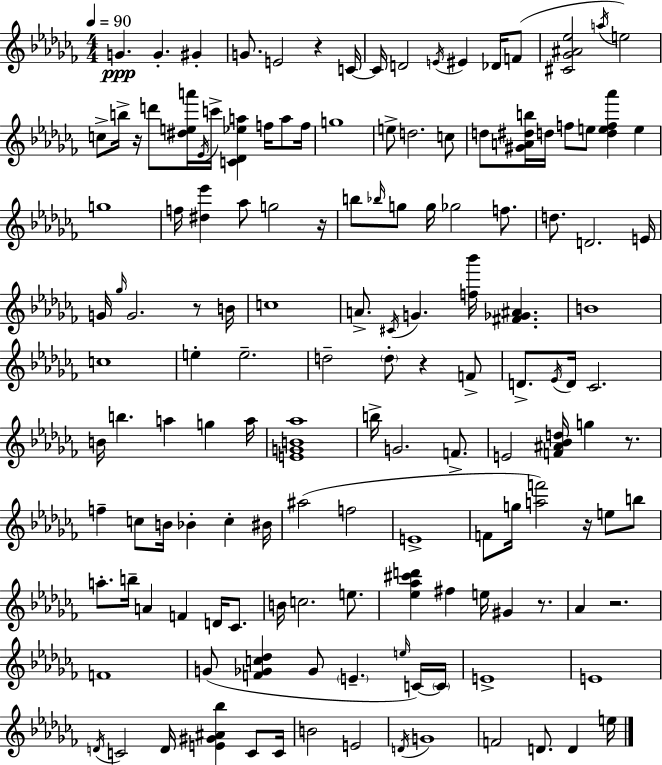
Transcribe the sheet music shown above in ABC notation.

X:1
T:
M:4/4
L:1/8
Q:1/4=90
K:Abm
!ppp!=G3 .=G3 .^G2 | =G3/2 =E4 z2 =C/2- | =C/2 =D4 {/=E/2} ^E2 _D/2 (=F | [^CG^Ae]4 {/=a/2} =e4) |
!accent!=c !accent!=b/2 z/2 =d' [^d=e=a']/2 {/_E/2} !accent!=c'/2 [=C_D_e=a]2 =f/2 =a =f/2 | =g8 | !accent!=e =d6 =c | =d [^G=A^d=b]/2 =d/2 =f =e [=d=e=f_a']2 =e2 |
=g8 | =f/2 [^de']2 a =g4 z/2 | =b {_b/2} =g =g/2 _g4 =f3/2 | =d3/2 =D6 =E/2 |
=G/2 {_g/2} =G6 z =B/2 | =c8 | !accent!=A3/2 {/^C/2} =G3 [=fb']/2 [^F_G^A]3 | =B8 |
=c8 | .=e2 !tenuto!=e6 | !tenuto!=d4 .=d z2 !accent!=F | !accent!=D3/2 {/E/2} =D/2 C6 |
=B/2 =b3 =a2 =g2 =a/2 | [=E=G=Ba]8 | !accent!=b/2 =G6 !accent!=F3/2 | =E4 [=F^AB=d]/2 =g2 z3/2 |
!tenuto!=f2 =c =B/2 ._B2 .=c2 ^B/2 | (^a4 =f4 | !accent!=E8 | =F =g/2 [=a=f']4) z/2 =e =b |
.=a3/2 !tenuto!=b/2 =A2 =F2 =D/2 C3/2 | =B/2 =c6 =e3/2 | [ea^c'=d']2 ^f2 =e/2 ^G2 z3/2 | A2 z6 |
=F8 | (=G [=F_G=cd]2 _G !tenuto!=E3 {=e/2} =C/2-) =C/2 | !accent!=E8 | =E8 |
{/=D/2} =C4 =D/2 [=E^G^Ab]2 =C =C/2 | =B4 =E4 | {/=D/2} =G8 | =F4 =D3/2 =D2 =e/2 |]